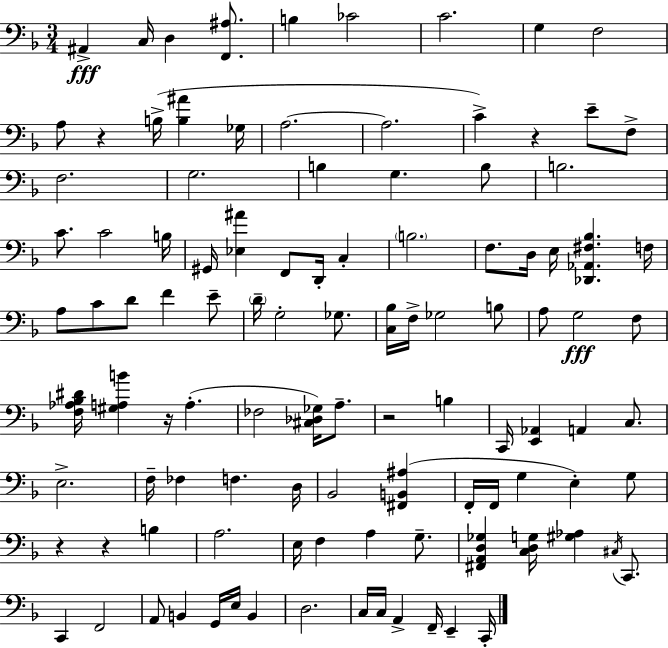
{
  \clef bass
  \numericTimeSignature
  \time 3/4
  \key f \major
  ais,4->\fff c16 d4 <f, ais>8. | b4 ces'2 | c'2. | g4 f2 | \break a8 r4 b16->( <b ais'>4 ges16 | a2.~ | a2. | c'4->) r4 e'8-- f8-> | \break f2. | g2. | b4 g4. b8 | b2. | \break c'8. c'2 b16 | gis,16 <ees ais'>4 f,8 d,16-. c4-. | \parenthesize b2. | f8. d16 e16 <des, aes, fis bes>4. f16 | \break a8 c'8 d'8 f'4 e'8-- | \parenthesize d'16-- g2-. ges8. | <c bes>16 f16-> ges2 b8 | a8 g2\fff f8 | \break <f aes bes dis'>16 <gis a b'>4 r16 a4.-.( | fes2 <cis des ges>16) a8.-- | r2 b4 | c,16 <e, aes,>4 a,4 c8. | \break e2.-> | f16-- fes4 f4. d16 | bes,2 <fis, b, ais>4( | f,16-. f,16 g4 e4-.) g8 | \break r4 r4 b4 | a2. | e16 f4 a4 g8.-- | <fis, a, d ges>4 <c d g>16 <gis aes>4 \acciaccatura { cis16 } c,8. | \break c,4 f,2 | a,8 b,4 g,16 e16 b,4 | d2. | c16 c16 a,4-> f,16-- e,4-- c,16-. | \break \bar "|."
}